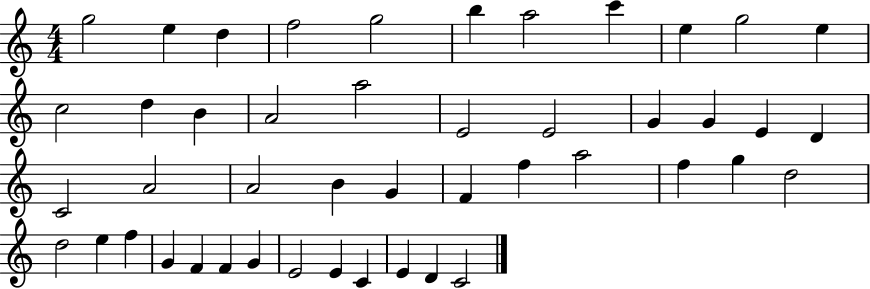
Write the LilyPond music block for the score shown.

{
  \clef treble
  \numericTimeSignature
  \time 4/4
  \key c \major
  g''2 e''4 d''4 | f''2 g''2 | b''4 a''2 c'''4 | e''4 g''2 e''4 | \break c''2 d''4 b'4 | a'2 a''2 | e'2 e'2 | g'4 g'4 e'4 d'4 | \break c'2 a'2 | a'2 b'4 g'4 | f'4 f''4 a''2 | f''4 g''4 d''2 | \break d''2 e''4 f''4 | g'4 f'4 f'4 g'4 | e'2 e'4 c'4 | e'4 d'4 c'2 | \break \bar "|."
}